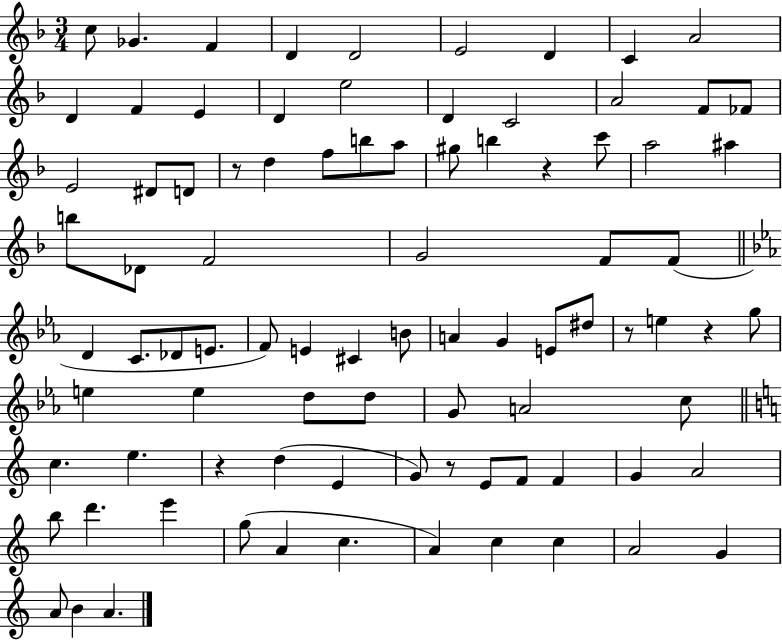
C5/e Gb4/q. F4/q D4/q D4/h E4/h D4/q C4/q A4/h D4/q F4/q E4/q D4/q E5/h D4/q C4/h A4/h F4/e Fb4/e E4/h D#4/e D4/e R/e D5/q F5/e B5/e A5/e G#5/e B5/q R/q C6/e A5/h A#5/q B5/e Db4/e F4/h G4/h F4/e F4/e D4/q C4/e. Db4/e E4/e. F4/e E4/q C#4/q B4/e A4/q G4/q E4/e D#5/e R/e E5/q R/q G5/e E5/q E5/q D5/e D5/e G4/e A4/h C5/e C5/q. E5/q. R/q D5/q E4/q G4/e R/e E4/e F4/e F4/q G4/q A4/h B5/e D6/q. E6/q G5/e A4/q C5/q. A4/q C5/q C5/q A4/h G4/q A4/e B4/q A4/q.